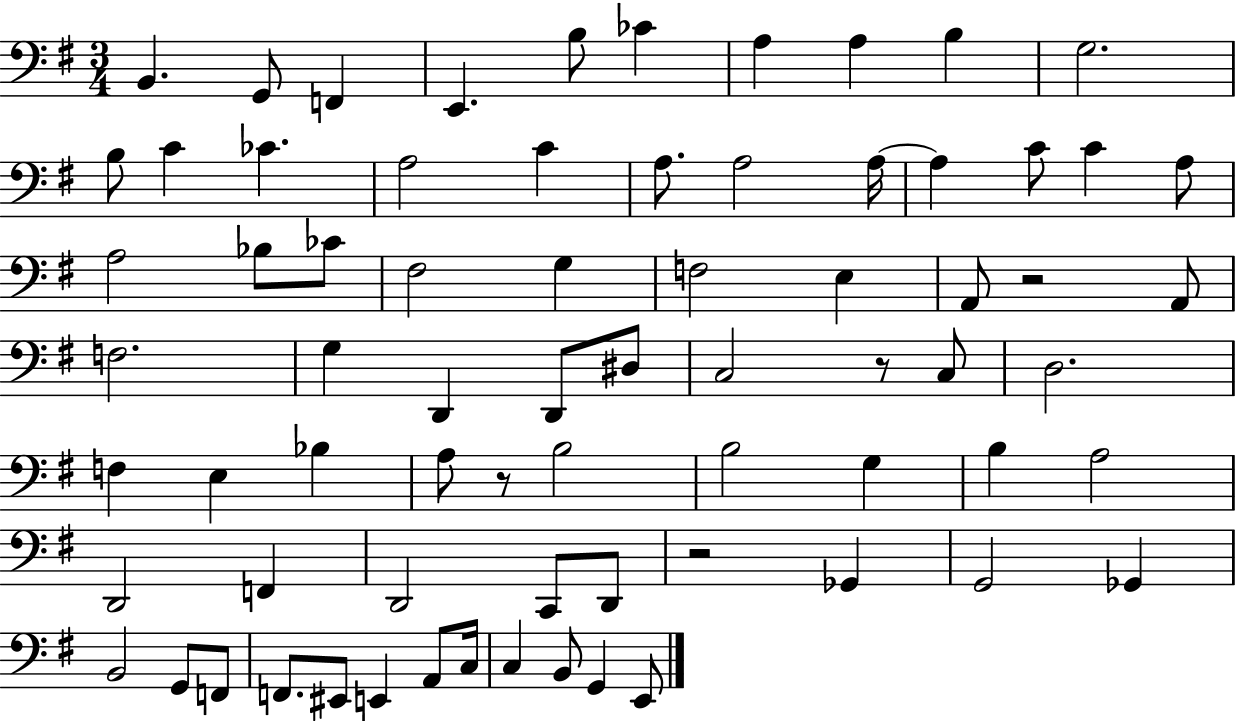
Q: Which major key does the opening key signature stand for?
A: G major